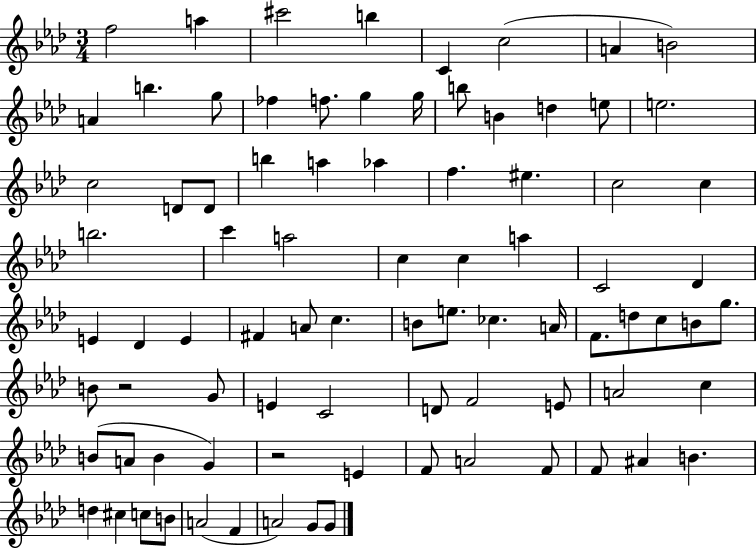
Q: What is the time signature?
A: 3/4